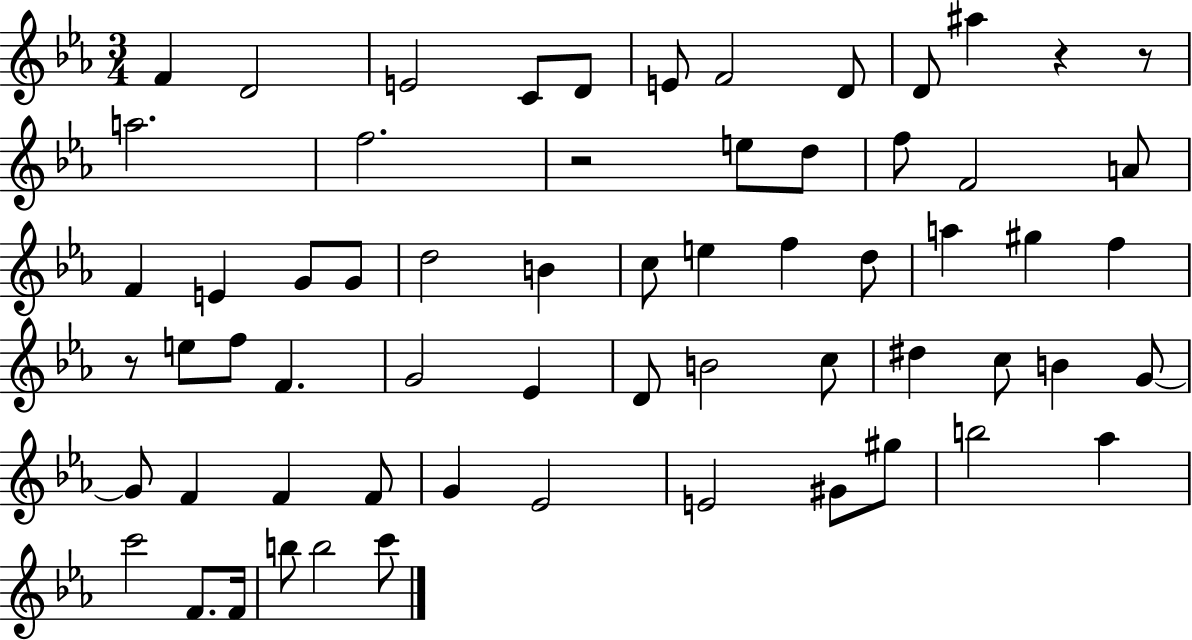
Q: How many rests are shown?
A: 4